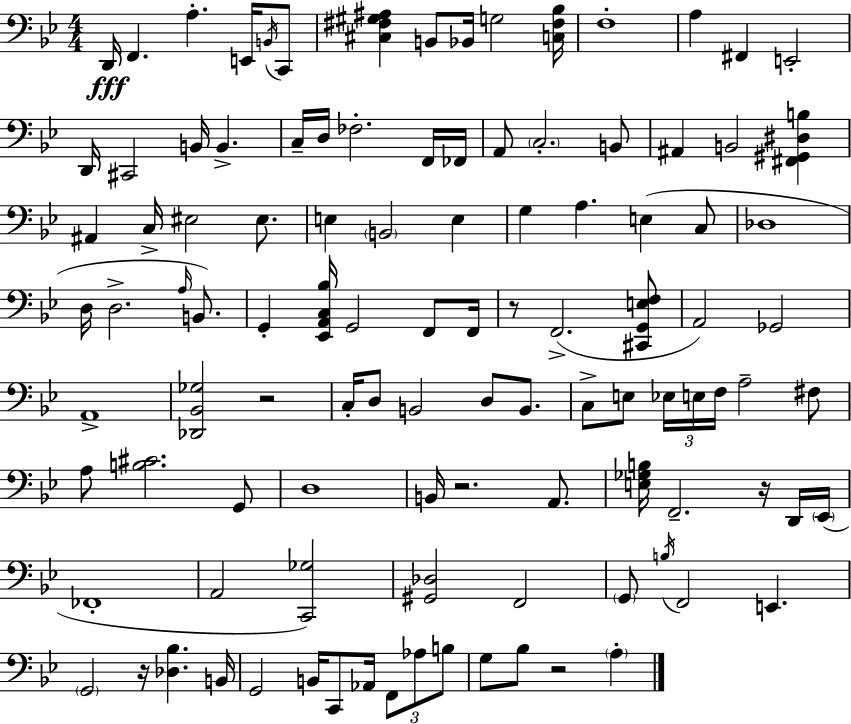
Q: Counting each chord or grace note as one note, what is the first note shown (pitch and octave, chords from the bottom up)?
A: D2